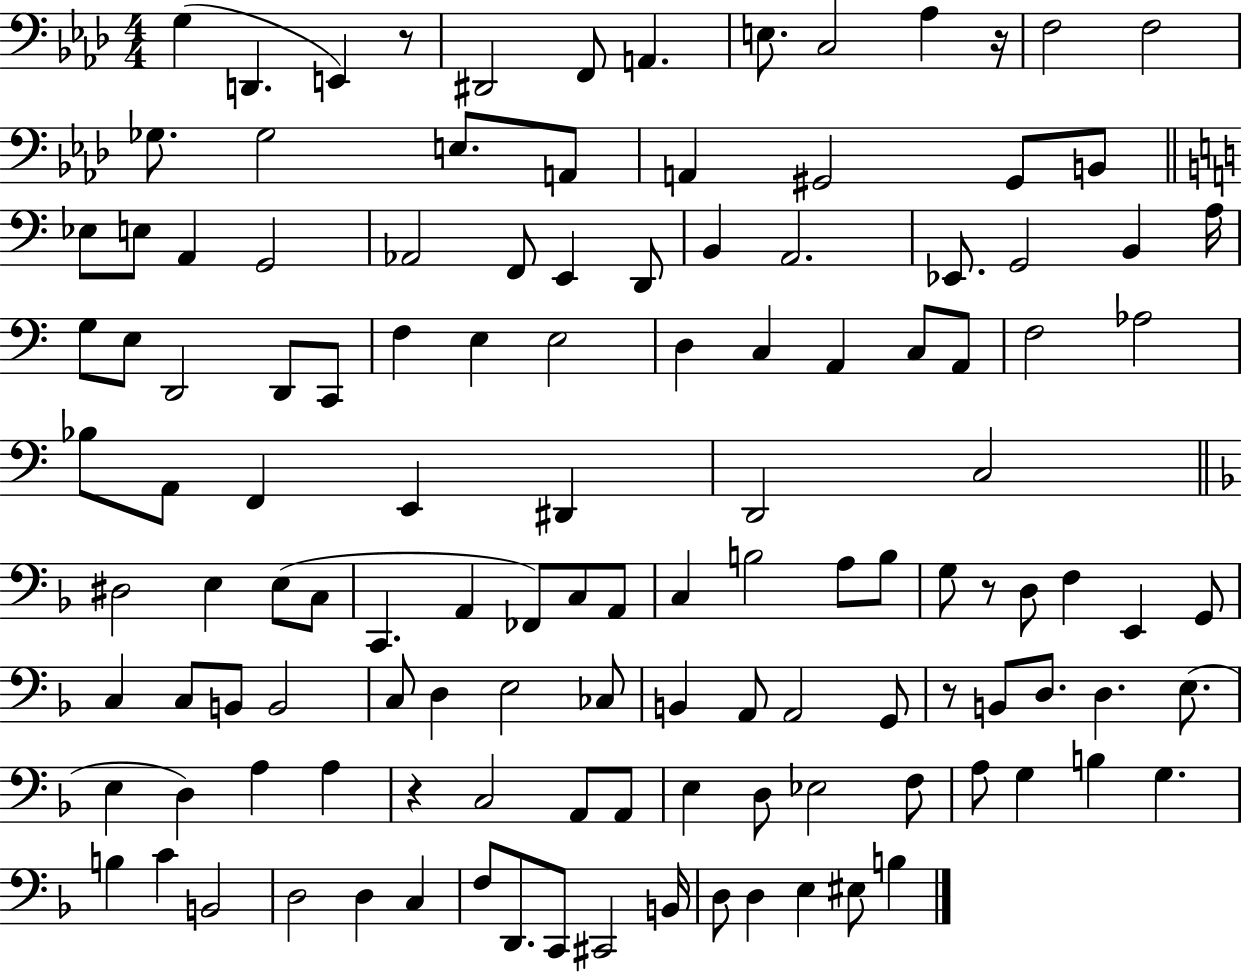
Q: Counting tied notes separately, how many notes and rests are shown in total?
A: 125